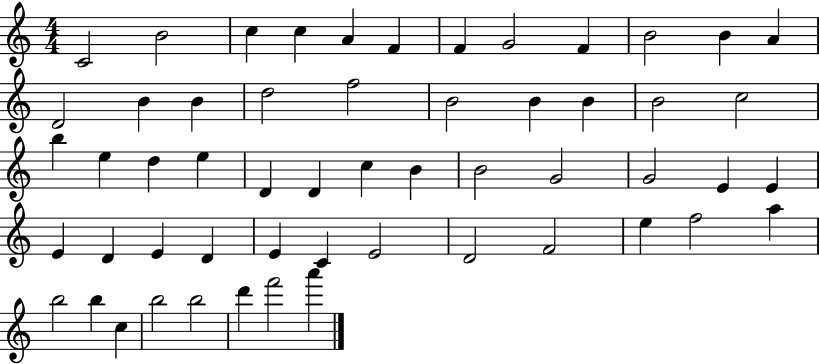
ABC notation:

X:1
T:
M:4/4
L:1/8
K:C
C4 B4 | c2 c2 A2 F2 | F2 G4 F2 | B4 B2 A2 |
D4 B2 B2 | d4 f4 | B4 B2 B2 | B4 c4 |
b2 e2 d2 e2 | D2 D2 c2 B2 | B4 G4 | G4 E2 E2 |
E2 D2 E2 D2 | E2 C2 E4 | D4 F4 | e2 f4 a2 |
b4 b2 c2 | b4 b4 | d'2 f'4 a'2 |]